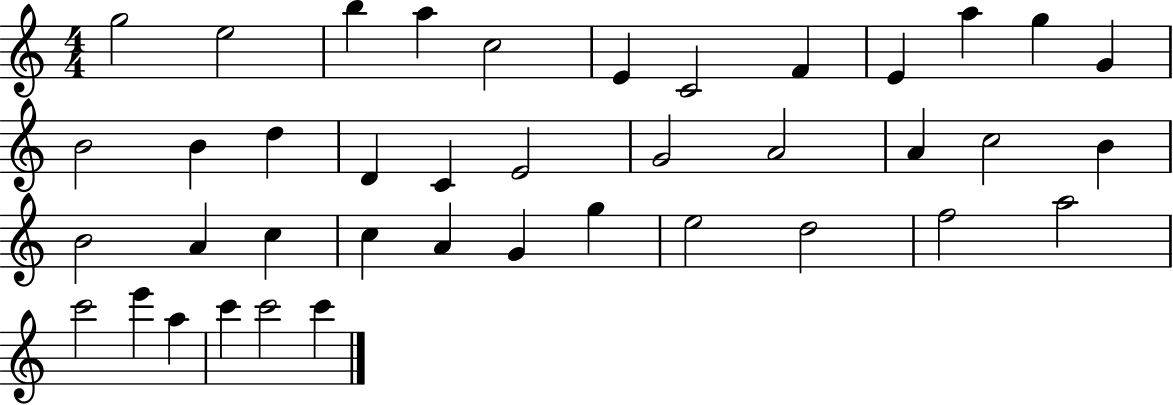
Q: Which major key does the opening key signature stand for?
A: C major